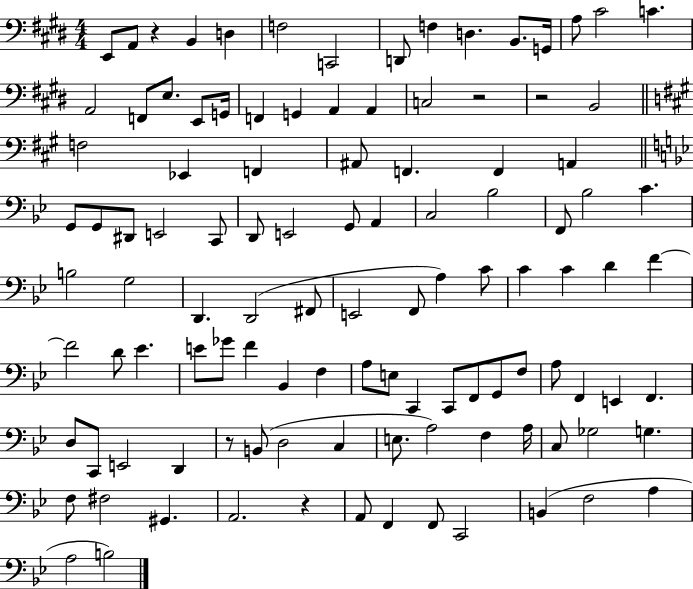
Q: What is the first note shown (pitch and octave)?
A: E2